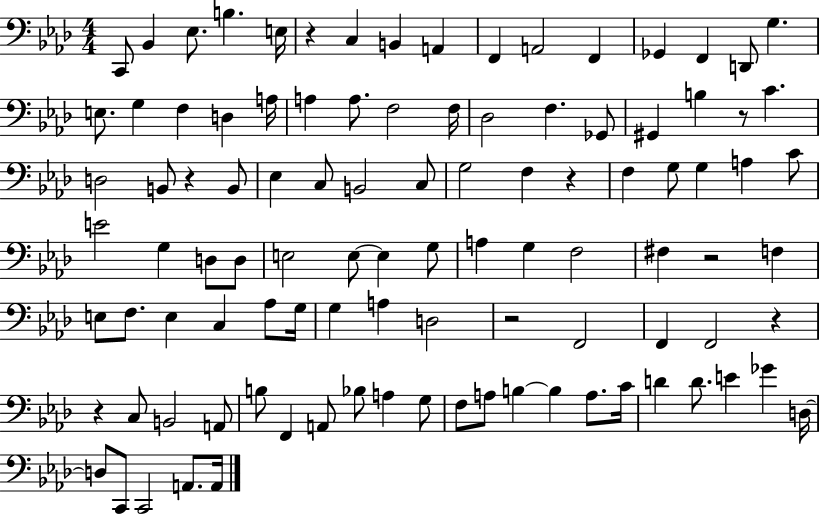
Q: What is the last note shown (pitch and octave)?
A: A2